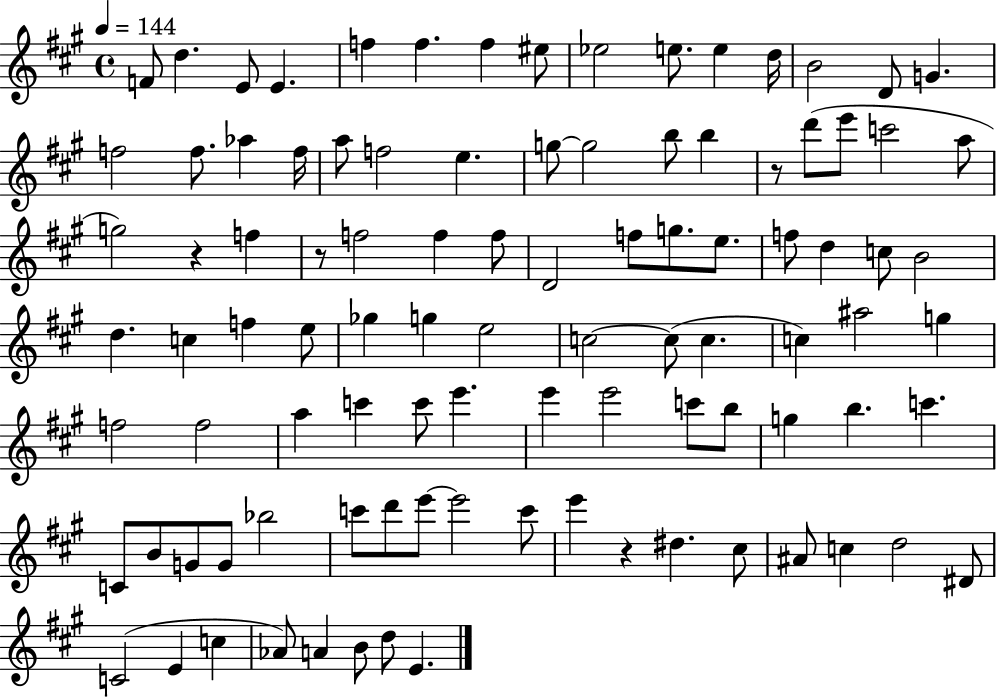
F4/e D5/q. E4/e E4/q. F5/q F5/q. F5/q E#5/e Eb5/h E5/e. E5/q D5/s B4/h D4/e G4/q. F5/h F5/e. Ab5/q F5/s A5/e F5/h E5/q. G5/e G5/h B5/e B5/q R/e D6/e E6/e C6/h A5/e G5/h R/q F5/q R/e F5/h F5/q F5/e D4/h F5/e G5/e. E5/e. F5/e D5/q C5/e B4/h D5/q. C5/q F5/q E5/e Gb5/q G5/q E5/h C5/h C5/e C5/q. C5/q A#5/h G5/q F5/h F5/h A5/q C6/q C6/e E6/q. E6/q E6/h C6/e B5/e G5/q B5/q. C6/q. C4/e B4/e G4/e G4/e Bb5/h C6/e D6/e E6/e E6/h C6/e E6/q R/q D#5/q. C#5/e A#4/e C5/q D5/h D#4/e C4/h E4/q C5/q Ab4/e A4/q B4/e D5/e E4/q.